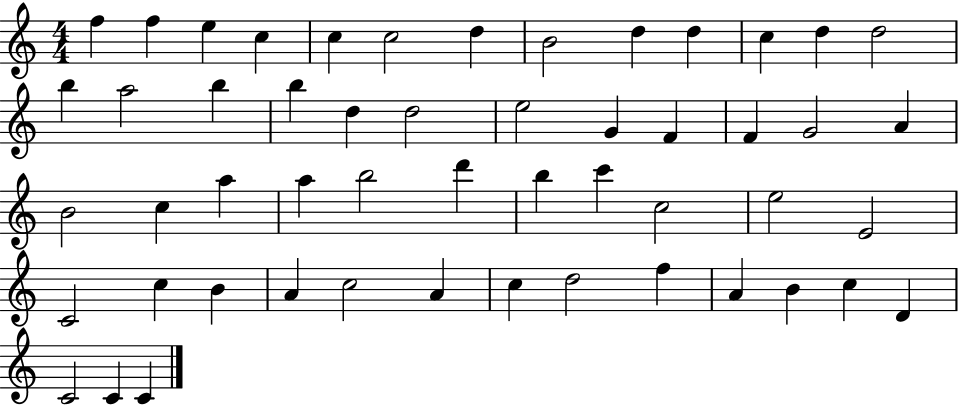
{
  \clef treble
  \numericTimeSignature
  \time 4/4
  \key c \major
  f''4 f''4 e''4 c''4 | c''4 c''2 d''4 | b'2 d''4 d''4 | c''4 d''4 d''2 | \break b''4 a''2 b''4 | b''4 d''4 d''2 | e''2 g'4 f'4 | f'4 g'2 a'4 | \break b'2 c''4 a''4 | a''4 b''2 d'''4 | b''4 c'''4 c''2 | e''2 e'2 | \break c'2 c''4 b'4 | a'4 c''2 a'4 | c''4 d''2 f''4 | a'4 b'4 c''4 d'4 | \break c'2 c'4 c'4 | \bar "|."
}